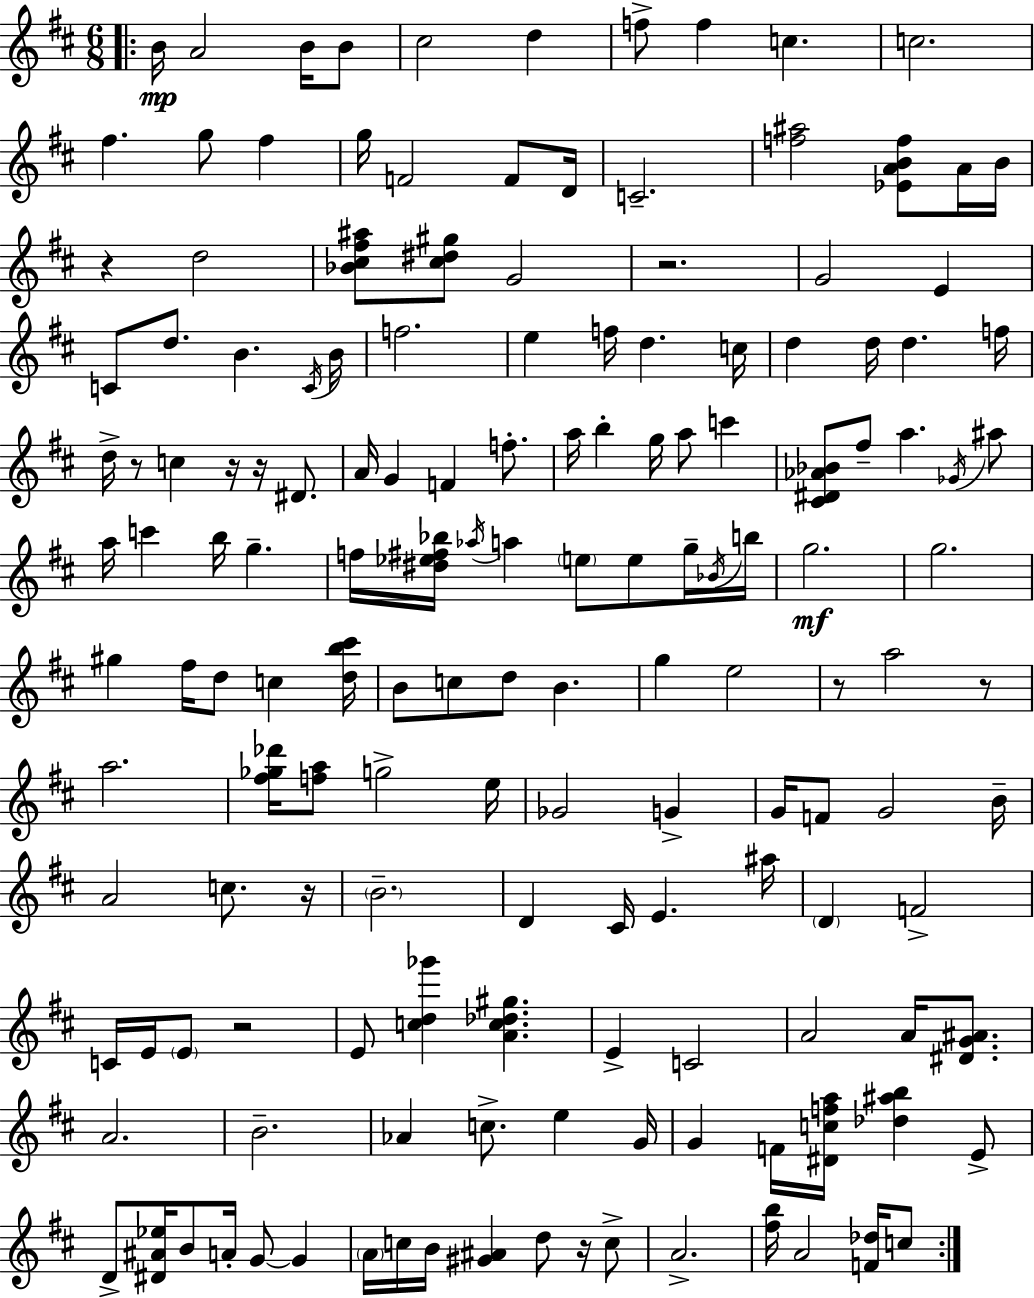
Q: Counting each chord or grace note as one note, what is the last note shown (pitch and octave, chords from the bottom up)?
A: C5